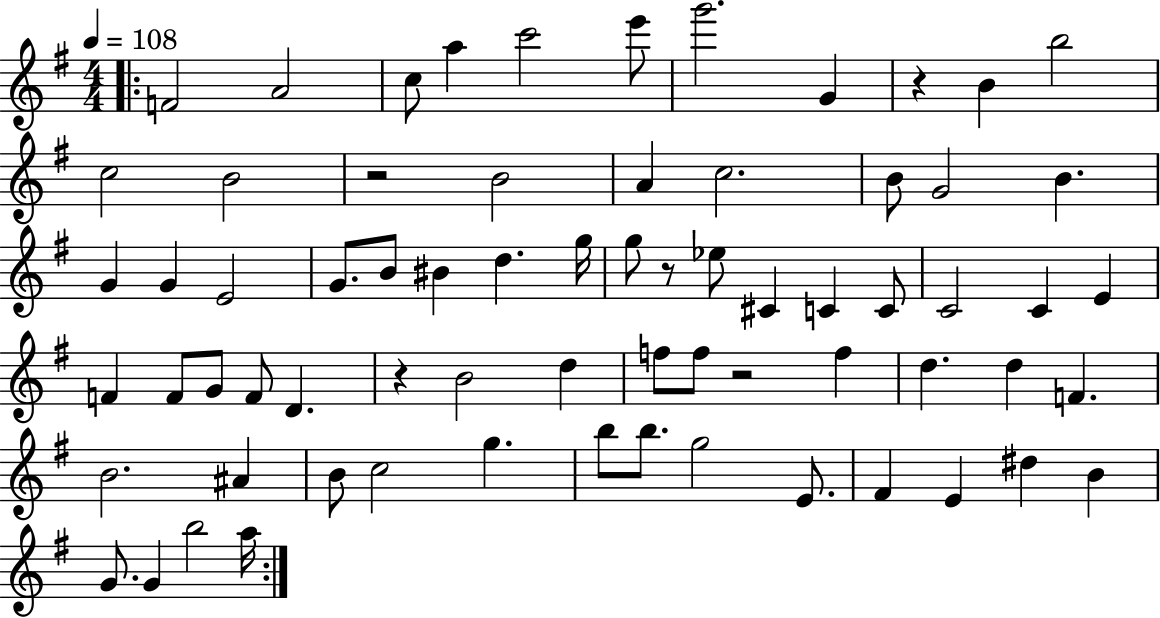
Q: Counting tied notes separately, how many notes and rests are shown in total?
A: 69